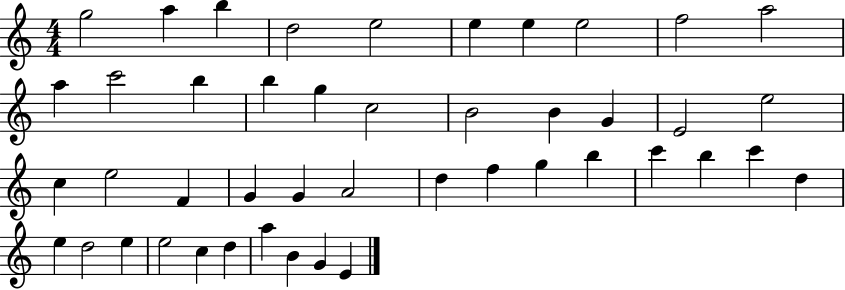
G5/h A5/q B5/q D5/h E5/h E5/q E5/q E5/h F5/h A5/h A5/q C6/h B5/q B5/q G5/q C5/h B4/h B4/q G4/q E4/h E5/h C5/q E5/h F4/q G4/q G4/q A4/h D5/q F5/q G5/q B5/q C6/q B5/q C6/q D5/q E5/q D5/h E5/q E5/h C5/q D5/q A5/q B4/q G4/q E4/q